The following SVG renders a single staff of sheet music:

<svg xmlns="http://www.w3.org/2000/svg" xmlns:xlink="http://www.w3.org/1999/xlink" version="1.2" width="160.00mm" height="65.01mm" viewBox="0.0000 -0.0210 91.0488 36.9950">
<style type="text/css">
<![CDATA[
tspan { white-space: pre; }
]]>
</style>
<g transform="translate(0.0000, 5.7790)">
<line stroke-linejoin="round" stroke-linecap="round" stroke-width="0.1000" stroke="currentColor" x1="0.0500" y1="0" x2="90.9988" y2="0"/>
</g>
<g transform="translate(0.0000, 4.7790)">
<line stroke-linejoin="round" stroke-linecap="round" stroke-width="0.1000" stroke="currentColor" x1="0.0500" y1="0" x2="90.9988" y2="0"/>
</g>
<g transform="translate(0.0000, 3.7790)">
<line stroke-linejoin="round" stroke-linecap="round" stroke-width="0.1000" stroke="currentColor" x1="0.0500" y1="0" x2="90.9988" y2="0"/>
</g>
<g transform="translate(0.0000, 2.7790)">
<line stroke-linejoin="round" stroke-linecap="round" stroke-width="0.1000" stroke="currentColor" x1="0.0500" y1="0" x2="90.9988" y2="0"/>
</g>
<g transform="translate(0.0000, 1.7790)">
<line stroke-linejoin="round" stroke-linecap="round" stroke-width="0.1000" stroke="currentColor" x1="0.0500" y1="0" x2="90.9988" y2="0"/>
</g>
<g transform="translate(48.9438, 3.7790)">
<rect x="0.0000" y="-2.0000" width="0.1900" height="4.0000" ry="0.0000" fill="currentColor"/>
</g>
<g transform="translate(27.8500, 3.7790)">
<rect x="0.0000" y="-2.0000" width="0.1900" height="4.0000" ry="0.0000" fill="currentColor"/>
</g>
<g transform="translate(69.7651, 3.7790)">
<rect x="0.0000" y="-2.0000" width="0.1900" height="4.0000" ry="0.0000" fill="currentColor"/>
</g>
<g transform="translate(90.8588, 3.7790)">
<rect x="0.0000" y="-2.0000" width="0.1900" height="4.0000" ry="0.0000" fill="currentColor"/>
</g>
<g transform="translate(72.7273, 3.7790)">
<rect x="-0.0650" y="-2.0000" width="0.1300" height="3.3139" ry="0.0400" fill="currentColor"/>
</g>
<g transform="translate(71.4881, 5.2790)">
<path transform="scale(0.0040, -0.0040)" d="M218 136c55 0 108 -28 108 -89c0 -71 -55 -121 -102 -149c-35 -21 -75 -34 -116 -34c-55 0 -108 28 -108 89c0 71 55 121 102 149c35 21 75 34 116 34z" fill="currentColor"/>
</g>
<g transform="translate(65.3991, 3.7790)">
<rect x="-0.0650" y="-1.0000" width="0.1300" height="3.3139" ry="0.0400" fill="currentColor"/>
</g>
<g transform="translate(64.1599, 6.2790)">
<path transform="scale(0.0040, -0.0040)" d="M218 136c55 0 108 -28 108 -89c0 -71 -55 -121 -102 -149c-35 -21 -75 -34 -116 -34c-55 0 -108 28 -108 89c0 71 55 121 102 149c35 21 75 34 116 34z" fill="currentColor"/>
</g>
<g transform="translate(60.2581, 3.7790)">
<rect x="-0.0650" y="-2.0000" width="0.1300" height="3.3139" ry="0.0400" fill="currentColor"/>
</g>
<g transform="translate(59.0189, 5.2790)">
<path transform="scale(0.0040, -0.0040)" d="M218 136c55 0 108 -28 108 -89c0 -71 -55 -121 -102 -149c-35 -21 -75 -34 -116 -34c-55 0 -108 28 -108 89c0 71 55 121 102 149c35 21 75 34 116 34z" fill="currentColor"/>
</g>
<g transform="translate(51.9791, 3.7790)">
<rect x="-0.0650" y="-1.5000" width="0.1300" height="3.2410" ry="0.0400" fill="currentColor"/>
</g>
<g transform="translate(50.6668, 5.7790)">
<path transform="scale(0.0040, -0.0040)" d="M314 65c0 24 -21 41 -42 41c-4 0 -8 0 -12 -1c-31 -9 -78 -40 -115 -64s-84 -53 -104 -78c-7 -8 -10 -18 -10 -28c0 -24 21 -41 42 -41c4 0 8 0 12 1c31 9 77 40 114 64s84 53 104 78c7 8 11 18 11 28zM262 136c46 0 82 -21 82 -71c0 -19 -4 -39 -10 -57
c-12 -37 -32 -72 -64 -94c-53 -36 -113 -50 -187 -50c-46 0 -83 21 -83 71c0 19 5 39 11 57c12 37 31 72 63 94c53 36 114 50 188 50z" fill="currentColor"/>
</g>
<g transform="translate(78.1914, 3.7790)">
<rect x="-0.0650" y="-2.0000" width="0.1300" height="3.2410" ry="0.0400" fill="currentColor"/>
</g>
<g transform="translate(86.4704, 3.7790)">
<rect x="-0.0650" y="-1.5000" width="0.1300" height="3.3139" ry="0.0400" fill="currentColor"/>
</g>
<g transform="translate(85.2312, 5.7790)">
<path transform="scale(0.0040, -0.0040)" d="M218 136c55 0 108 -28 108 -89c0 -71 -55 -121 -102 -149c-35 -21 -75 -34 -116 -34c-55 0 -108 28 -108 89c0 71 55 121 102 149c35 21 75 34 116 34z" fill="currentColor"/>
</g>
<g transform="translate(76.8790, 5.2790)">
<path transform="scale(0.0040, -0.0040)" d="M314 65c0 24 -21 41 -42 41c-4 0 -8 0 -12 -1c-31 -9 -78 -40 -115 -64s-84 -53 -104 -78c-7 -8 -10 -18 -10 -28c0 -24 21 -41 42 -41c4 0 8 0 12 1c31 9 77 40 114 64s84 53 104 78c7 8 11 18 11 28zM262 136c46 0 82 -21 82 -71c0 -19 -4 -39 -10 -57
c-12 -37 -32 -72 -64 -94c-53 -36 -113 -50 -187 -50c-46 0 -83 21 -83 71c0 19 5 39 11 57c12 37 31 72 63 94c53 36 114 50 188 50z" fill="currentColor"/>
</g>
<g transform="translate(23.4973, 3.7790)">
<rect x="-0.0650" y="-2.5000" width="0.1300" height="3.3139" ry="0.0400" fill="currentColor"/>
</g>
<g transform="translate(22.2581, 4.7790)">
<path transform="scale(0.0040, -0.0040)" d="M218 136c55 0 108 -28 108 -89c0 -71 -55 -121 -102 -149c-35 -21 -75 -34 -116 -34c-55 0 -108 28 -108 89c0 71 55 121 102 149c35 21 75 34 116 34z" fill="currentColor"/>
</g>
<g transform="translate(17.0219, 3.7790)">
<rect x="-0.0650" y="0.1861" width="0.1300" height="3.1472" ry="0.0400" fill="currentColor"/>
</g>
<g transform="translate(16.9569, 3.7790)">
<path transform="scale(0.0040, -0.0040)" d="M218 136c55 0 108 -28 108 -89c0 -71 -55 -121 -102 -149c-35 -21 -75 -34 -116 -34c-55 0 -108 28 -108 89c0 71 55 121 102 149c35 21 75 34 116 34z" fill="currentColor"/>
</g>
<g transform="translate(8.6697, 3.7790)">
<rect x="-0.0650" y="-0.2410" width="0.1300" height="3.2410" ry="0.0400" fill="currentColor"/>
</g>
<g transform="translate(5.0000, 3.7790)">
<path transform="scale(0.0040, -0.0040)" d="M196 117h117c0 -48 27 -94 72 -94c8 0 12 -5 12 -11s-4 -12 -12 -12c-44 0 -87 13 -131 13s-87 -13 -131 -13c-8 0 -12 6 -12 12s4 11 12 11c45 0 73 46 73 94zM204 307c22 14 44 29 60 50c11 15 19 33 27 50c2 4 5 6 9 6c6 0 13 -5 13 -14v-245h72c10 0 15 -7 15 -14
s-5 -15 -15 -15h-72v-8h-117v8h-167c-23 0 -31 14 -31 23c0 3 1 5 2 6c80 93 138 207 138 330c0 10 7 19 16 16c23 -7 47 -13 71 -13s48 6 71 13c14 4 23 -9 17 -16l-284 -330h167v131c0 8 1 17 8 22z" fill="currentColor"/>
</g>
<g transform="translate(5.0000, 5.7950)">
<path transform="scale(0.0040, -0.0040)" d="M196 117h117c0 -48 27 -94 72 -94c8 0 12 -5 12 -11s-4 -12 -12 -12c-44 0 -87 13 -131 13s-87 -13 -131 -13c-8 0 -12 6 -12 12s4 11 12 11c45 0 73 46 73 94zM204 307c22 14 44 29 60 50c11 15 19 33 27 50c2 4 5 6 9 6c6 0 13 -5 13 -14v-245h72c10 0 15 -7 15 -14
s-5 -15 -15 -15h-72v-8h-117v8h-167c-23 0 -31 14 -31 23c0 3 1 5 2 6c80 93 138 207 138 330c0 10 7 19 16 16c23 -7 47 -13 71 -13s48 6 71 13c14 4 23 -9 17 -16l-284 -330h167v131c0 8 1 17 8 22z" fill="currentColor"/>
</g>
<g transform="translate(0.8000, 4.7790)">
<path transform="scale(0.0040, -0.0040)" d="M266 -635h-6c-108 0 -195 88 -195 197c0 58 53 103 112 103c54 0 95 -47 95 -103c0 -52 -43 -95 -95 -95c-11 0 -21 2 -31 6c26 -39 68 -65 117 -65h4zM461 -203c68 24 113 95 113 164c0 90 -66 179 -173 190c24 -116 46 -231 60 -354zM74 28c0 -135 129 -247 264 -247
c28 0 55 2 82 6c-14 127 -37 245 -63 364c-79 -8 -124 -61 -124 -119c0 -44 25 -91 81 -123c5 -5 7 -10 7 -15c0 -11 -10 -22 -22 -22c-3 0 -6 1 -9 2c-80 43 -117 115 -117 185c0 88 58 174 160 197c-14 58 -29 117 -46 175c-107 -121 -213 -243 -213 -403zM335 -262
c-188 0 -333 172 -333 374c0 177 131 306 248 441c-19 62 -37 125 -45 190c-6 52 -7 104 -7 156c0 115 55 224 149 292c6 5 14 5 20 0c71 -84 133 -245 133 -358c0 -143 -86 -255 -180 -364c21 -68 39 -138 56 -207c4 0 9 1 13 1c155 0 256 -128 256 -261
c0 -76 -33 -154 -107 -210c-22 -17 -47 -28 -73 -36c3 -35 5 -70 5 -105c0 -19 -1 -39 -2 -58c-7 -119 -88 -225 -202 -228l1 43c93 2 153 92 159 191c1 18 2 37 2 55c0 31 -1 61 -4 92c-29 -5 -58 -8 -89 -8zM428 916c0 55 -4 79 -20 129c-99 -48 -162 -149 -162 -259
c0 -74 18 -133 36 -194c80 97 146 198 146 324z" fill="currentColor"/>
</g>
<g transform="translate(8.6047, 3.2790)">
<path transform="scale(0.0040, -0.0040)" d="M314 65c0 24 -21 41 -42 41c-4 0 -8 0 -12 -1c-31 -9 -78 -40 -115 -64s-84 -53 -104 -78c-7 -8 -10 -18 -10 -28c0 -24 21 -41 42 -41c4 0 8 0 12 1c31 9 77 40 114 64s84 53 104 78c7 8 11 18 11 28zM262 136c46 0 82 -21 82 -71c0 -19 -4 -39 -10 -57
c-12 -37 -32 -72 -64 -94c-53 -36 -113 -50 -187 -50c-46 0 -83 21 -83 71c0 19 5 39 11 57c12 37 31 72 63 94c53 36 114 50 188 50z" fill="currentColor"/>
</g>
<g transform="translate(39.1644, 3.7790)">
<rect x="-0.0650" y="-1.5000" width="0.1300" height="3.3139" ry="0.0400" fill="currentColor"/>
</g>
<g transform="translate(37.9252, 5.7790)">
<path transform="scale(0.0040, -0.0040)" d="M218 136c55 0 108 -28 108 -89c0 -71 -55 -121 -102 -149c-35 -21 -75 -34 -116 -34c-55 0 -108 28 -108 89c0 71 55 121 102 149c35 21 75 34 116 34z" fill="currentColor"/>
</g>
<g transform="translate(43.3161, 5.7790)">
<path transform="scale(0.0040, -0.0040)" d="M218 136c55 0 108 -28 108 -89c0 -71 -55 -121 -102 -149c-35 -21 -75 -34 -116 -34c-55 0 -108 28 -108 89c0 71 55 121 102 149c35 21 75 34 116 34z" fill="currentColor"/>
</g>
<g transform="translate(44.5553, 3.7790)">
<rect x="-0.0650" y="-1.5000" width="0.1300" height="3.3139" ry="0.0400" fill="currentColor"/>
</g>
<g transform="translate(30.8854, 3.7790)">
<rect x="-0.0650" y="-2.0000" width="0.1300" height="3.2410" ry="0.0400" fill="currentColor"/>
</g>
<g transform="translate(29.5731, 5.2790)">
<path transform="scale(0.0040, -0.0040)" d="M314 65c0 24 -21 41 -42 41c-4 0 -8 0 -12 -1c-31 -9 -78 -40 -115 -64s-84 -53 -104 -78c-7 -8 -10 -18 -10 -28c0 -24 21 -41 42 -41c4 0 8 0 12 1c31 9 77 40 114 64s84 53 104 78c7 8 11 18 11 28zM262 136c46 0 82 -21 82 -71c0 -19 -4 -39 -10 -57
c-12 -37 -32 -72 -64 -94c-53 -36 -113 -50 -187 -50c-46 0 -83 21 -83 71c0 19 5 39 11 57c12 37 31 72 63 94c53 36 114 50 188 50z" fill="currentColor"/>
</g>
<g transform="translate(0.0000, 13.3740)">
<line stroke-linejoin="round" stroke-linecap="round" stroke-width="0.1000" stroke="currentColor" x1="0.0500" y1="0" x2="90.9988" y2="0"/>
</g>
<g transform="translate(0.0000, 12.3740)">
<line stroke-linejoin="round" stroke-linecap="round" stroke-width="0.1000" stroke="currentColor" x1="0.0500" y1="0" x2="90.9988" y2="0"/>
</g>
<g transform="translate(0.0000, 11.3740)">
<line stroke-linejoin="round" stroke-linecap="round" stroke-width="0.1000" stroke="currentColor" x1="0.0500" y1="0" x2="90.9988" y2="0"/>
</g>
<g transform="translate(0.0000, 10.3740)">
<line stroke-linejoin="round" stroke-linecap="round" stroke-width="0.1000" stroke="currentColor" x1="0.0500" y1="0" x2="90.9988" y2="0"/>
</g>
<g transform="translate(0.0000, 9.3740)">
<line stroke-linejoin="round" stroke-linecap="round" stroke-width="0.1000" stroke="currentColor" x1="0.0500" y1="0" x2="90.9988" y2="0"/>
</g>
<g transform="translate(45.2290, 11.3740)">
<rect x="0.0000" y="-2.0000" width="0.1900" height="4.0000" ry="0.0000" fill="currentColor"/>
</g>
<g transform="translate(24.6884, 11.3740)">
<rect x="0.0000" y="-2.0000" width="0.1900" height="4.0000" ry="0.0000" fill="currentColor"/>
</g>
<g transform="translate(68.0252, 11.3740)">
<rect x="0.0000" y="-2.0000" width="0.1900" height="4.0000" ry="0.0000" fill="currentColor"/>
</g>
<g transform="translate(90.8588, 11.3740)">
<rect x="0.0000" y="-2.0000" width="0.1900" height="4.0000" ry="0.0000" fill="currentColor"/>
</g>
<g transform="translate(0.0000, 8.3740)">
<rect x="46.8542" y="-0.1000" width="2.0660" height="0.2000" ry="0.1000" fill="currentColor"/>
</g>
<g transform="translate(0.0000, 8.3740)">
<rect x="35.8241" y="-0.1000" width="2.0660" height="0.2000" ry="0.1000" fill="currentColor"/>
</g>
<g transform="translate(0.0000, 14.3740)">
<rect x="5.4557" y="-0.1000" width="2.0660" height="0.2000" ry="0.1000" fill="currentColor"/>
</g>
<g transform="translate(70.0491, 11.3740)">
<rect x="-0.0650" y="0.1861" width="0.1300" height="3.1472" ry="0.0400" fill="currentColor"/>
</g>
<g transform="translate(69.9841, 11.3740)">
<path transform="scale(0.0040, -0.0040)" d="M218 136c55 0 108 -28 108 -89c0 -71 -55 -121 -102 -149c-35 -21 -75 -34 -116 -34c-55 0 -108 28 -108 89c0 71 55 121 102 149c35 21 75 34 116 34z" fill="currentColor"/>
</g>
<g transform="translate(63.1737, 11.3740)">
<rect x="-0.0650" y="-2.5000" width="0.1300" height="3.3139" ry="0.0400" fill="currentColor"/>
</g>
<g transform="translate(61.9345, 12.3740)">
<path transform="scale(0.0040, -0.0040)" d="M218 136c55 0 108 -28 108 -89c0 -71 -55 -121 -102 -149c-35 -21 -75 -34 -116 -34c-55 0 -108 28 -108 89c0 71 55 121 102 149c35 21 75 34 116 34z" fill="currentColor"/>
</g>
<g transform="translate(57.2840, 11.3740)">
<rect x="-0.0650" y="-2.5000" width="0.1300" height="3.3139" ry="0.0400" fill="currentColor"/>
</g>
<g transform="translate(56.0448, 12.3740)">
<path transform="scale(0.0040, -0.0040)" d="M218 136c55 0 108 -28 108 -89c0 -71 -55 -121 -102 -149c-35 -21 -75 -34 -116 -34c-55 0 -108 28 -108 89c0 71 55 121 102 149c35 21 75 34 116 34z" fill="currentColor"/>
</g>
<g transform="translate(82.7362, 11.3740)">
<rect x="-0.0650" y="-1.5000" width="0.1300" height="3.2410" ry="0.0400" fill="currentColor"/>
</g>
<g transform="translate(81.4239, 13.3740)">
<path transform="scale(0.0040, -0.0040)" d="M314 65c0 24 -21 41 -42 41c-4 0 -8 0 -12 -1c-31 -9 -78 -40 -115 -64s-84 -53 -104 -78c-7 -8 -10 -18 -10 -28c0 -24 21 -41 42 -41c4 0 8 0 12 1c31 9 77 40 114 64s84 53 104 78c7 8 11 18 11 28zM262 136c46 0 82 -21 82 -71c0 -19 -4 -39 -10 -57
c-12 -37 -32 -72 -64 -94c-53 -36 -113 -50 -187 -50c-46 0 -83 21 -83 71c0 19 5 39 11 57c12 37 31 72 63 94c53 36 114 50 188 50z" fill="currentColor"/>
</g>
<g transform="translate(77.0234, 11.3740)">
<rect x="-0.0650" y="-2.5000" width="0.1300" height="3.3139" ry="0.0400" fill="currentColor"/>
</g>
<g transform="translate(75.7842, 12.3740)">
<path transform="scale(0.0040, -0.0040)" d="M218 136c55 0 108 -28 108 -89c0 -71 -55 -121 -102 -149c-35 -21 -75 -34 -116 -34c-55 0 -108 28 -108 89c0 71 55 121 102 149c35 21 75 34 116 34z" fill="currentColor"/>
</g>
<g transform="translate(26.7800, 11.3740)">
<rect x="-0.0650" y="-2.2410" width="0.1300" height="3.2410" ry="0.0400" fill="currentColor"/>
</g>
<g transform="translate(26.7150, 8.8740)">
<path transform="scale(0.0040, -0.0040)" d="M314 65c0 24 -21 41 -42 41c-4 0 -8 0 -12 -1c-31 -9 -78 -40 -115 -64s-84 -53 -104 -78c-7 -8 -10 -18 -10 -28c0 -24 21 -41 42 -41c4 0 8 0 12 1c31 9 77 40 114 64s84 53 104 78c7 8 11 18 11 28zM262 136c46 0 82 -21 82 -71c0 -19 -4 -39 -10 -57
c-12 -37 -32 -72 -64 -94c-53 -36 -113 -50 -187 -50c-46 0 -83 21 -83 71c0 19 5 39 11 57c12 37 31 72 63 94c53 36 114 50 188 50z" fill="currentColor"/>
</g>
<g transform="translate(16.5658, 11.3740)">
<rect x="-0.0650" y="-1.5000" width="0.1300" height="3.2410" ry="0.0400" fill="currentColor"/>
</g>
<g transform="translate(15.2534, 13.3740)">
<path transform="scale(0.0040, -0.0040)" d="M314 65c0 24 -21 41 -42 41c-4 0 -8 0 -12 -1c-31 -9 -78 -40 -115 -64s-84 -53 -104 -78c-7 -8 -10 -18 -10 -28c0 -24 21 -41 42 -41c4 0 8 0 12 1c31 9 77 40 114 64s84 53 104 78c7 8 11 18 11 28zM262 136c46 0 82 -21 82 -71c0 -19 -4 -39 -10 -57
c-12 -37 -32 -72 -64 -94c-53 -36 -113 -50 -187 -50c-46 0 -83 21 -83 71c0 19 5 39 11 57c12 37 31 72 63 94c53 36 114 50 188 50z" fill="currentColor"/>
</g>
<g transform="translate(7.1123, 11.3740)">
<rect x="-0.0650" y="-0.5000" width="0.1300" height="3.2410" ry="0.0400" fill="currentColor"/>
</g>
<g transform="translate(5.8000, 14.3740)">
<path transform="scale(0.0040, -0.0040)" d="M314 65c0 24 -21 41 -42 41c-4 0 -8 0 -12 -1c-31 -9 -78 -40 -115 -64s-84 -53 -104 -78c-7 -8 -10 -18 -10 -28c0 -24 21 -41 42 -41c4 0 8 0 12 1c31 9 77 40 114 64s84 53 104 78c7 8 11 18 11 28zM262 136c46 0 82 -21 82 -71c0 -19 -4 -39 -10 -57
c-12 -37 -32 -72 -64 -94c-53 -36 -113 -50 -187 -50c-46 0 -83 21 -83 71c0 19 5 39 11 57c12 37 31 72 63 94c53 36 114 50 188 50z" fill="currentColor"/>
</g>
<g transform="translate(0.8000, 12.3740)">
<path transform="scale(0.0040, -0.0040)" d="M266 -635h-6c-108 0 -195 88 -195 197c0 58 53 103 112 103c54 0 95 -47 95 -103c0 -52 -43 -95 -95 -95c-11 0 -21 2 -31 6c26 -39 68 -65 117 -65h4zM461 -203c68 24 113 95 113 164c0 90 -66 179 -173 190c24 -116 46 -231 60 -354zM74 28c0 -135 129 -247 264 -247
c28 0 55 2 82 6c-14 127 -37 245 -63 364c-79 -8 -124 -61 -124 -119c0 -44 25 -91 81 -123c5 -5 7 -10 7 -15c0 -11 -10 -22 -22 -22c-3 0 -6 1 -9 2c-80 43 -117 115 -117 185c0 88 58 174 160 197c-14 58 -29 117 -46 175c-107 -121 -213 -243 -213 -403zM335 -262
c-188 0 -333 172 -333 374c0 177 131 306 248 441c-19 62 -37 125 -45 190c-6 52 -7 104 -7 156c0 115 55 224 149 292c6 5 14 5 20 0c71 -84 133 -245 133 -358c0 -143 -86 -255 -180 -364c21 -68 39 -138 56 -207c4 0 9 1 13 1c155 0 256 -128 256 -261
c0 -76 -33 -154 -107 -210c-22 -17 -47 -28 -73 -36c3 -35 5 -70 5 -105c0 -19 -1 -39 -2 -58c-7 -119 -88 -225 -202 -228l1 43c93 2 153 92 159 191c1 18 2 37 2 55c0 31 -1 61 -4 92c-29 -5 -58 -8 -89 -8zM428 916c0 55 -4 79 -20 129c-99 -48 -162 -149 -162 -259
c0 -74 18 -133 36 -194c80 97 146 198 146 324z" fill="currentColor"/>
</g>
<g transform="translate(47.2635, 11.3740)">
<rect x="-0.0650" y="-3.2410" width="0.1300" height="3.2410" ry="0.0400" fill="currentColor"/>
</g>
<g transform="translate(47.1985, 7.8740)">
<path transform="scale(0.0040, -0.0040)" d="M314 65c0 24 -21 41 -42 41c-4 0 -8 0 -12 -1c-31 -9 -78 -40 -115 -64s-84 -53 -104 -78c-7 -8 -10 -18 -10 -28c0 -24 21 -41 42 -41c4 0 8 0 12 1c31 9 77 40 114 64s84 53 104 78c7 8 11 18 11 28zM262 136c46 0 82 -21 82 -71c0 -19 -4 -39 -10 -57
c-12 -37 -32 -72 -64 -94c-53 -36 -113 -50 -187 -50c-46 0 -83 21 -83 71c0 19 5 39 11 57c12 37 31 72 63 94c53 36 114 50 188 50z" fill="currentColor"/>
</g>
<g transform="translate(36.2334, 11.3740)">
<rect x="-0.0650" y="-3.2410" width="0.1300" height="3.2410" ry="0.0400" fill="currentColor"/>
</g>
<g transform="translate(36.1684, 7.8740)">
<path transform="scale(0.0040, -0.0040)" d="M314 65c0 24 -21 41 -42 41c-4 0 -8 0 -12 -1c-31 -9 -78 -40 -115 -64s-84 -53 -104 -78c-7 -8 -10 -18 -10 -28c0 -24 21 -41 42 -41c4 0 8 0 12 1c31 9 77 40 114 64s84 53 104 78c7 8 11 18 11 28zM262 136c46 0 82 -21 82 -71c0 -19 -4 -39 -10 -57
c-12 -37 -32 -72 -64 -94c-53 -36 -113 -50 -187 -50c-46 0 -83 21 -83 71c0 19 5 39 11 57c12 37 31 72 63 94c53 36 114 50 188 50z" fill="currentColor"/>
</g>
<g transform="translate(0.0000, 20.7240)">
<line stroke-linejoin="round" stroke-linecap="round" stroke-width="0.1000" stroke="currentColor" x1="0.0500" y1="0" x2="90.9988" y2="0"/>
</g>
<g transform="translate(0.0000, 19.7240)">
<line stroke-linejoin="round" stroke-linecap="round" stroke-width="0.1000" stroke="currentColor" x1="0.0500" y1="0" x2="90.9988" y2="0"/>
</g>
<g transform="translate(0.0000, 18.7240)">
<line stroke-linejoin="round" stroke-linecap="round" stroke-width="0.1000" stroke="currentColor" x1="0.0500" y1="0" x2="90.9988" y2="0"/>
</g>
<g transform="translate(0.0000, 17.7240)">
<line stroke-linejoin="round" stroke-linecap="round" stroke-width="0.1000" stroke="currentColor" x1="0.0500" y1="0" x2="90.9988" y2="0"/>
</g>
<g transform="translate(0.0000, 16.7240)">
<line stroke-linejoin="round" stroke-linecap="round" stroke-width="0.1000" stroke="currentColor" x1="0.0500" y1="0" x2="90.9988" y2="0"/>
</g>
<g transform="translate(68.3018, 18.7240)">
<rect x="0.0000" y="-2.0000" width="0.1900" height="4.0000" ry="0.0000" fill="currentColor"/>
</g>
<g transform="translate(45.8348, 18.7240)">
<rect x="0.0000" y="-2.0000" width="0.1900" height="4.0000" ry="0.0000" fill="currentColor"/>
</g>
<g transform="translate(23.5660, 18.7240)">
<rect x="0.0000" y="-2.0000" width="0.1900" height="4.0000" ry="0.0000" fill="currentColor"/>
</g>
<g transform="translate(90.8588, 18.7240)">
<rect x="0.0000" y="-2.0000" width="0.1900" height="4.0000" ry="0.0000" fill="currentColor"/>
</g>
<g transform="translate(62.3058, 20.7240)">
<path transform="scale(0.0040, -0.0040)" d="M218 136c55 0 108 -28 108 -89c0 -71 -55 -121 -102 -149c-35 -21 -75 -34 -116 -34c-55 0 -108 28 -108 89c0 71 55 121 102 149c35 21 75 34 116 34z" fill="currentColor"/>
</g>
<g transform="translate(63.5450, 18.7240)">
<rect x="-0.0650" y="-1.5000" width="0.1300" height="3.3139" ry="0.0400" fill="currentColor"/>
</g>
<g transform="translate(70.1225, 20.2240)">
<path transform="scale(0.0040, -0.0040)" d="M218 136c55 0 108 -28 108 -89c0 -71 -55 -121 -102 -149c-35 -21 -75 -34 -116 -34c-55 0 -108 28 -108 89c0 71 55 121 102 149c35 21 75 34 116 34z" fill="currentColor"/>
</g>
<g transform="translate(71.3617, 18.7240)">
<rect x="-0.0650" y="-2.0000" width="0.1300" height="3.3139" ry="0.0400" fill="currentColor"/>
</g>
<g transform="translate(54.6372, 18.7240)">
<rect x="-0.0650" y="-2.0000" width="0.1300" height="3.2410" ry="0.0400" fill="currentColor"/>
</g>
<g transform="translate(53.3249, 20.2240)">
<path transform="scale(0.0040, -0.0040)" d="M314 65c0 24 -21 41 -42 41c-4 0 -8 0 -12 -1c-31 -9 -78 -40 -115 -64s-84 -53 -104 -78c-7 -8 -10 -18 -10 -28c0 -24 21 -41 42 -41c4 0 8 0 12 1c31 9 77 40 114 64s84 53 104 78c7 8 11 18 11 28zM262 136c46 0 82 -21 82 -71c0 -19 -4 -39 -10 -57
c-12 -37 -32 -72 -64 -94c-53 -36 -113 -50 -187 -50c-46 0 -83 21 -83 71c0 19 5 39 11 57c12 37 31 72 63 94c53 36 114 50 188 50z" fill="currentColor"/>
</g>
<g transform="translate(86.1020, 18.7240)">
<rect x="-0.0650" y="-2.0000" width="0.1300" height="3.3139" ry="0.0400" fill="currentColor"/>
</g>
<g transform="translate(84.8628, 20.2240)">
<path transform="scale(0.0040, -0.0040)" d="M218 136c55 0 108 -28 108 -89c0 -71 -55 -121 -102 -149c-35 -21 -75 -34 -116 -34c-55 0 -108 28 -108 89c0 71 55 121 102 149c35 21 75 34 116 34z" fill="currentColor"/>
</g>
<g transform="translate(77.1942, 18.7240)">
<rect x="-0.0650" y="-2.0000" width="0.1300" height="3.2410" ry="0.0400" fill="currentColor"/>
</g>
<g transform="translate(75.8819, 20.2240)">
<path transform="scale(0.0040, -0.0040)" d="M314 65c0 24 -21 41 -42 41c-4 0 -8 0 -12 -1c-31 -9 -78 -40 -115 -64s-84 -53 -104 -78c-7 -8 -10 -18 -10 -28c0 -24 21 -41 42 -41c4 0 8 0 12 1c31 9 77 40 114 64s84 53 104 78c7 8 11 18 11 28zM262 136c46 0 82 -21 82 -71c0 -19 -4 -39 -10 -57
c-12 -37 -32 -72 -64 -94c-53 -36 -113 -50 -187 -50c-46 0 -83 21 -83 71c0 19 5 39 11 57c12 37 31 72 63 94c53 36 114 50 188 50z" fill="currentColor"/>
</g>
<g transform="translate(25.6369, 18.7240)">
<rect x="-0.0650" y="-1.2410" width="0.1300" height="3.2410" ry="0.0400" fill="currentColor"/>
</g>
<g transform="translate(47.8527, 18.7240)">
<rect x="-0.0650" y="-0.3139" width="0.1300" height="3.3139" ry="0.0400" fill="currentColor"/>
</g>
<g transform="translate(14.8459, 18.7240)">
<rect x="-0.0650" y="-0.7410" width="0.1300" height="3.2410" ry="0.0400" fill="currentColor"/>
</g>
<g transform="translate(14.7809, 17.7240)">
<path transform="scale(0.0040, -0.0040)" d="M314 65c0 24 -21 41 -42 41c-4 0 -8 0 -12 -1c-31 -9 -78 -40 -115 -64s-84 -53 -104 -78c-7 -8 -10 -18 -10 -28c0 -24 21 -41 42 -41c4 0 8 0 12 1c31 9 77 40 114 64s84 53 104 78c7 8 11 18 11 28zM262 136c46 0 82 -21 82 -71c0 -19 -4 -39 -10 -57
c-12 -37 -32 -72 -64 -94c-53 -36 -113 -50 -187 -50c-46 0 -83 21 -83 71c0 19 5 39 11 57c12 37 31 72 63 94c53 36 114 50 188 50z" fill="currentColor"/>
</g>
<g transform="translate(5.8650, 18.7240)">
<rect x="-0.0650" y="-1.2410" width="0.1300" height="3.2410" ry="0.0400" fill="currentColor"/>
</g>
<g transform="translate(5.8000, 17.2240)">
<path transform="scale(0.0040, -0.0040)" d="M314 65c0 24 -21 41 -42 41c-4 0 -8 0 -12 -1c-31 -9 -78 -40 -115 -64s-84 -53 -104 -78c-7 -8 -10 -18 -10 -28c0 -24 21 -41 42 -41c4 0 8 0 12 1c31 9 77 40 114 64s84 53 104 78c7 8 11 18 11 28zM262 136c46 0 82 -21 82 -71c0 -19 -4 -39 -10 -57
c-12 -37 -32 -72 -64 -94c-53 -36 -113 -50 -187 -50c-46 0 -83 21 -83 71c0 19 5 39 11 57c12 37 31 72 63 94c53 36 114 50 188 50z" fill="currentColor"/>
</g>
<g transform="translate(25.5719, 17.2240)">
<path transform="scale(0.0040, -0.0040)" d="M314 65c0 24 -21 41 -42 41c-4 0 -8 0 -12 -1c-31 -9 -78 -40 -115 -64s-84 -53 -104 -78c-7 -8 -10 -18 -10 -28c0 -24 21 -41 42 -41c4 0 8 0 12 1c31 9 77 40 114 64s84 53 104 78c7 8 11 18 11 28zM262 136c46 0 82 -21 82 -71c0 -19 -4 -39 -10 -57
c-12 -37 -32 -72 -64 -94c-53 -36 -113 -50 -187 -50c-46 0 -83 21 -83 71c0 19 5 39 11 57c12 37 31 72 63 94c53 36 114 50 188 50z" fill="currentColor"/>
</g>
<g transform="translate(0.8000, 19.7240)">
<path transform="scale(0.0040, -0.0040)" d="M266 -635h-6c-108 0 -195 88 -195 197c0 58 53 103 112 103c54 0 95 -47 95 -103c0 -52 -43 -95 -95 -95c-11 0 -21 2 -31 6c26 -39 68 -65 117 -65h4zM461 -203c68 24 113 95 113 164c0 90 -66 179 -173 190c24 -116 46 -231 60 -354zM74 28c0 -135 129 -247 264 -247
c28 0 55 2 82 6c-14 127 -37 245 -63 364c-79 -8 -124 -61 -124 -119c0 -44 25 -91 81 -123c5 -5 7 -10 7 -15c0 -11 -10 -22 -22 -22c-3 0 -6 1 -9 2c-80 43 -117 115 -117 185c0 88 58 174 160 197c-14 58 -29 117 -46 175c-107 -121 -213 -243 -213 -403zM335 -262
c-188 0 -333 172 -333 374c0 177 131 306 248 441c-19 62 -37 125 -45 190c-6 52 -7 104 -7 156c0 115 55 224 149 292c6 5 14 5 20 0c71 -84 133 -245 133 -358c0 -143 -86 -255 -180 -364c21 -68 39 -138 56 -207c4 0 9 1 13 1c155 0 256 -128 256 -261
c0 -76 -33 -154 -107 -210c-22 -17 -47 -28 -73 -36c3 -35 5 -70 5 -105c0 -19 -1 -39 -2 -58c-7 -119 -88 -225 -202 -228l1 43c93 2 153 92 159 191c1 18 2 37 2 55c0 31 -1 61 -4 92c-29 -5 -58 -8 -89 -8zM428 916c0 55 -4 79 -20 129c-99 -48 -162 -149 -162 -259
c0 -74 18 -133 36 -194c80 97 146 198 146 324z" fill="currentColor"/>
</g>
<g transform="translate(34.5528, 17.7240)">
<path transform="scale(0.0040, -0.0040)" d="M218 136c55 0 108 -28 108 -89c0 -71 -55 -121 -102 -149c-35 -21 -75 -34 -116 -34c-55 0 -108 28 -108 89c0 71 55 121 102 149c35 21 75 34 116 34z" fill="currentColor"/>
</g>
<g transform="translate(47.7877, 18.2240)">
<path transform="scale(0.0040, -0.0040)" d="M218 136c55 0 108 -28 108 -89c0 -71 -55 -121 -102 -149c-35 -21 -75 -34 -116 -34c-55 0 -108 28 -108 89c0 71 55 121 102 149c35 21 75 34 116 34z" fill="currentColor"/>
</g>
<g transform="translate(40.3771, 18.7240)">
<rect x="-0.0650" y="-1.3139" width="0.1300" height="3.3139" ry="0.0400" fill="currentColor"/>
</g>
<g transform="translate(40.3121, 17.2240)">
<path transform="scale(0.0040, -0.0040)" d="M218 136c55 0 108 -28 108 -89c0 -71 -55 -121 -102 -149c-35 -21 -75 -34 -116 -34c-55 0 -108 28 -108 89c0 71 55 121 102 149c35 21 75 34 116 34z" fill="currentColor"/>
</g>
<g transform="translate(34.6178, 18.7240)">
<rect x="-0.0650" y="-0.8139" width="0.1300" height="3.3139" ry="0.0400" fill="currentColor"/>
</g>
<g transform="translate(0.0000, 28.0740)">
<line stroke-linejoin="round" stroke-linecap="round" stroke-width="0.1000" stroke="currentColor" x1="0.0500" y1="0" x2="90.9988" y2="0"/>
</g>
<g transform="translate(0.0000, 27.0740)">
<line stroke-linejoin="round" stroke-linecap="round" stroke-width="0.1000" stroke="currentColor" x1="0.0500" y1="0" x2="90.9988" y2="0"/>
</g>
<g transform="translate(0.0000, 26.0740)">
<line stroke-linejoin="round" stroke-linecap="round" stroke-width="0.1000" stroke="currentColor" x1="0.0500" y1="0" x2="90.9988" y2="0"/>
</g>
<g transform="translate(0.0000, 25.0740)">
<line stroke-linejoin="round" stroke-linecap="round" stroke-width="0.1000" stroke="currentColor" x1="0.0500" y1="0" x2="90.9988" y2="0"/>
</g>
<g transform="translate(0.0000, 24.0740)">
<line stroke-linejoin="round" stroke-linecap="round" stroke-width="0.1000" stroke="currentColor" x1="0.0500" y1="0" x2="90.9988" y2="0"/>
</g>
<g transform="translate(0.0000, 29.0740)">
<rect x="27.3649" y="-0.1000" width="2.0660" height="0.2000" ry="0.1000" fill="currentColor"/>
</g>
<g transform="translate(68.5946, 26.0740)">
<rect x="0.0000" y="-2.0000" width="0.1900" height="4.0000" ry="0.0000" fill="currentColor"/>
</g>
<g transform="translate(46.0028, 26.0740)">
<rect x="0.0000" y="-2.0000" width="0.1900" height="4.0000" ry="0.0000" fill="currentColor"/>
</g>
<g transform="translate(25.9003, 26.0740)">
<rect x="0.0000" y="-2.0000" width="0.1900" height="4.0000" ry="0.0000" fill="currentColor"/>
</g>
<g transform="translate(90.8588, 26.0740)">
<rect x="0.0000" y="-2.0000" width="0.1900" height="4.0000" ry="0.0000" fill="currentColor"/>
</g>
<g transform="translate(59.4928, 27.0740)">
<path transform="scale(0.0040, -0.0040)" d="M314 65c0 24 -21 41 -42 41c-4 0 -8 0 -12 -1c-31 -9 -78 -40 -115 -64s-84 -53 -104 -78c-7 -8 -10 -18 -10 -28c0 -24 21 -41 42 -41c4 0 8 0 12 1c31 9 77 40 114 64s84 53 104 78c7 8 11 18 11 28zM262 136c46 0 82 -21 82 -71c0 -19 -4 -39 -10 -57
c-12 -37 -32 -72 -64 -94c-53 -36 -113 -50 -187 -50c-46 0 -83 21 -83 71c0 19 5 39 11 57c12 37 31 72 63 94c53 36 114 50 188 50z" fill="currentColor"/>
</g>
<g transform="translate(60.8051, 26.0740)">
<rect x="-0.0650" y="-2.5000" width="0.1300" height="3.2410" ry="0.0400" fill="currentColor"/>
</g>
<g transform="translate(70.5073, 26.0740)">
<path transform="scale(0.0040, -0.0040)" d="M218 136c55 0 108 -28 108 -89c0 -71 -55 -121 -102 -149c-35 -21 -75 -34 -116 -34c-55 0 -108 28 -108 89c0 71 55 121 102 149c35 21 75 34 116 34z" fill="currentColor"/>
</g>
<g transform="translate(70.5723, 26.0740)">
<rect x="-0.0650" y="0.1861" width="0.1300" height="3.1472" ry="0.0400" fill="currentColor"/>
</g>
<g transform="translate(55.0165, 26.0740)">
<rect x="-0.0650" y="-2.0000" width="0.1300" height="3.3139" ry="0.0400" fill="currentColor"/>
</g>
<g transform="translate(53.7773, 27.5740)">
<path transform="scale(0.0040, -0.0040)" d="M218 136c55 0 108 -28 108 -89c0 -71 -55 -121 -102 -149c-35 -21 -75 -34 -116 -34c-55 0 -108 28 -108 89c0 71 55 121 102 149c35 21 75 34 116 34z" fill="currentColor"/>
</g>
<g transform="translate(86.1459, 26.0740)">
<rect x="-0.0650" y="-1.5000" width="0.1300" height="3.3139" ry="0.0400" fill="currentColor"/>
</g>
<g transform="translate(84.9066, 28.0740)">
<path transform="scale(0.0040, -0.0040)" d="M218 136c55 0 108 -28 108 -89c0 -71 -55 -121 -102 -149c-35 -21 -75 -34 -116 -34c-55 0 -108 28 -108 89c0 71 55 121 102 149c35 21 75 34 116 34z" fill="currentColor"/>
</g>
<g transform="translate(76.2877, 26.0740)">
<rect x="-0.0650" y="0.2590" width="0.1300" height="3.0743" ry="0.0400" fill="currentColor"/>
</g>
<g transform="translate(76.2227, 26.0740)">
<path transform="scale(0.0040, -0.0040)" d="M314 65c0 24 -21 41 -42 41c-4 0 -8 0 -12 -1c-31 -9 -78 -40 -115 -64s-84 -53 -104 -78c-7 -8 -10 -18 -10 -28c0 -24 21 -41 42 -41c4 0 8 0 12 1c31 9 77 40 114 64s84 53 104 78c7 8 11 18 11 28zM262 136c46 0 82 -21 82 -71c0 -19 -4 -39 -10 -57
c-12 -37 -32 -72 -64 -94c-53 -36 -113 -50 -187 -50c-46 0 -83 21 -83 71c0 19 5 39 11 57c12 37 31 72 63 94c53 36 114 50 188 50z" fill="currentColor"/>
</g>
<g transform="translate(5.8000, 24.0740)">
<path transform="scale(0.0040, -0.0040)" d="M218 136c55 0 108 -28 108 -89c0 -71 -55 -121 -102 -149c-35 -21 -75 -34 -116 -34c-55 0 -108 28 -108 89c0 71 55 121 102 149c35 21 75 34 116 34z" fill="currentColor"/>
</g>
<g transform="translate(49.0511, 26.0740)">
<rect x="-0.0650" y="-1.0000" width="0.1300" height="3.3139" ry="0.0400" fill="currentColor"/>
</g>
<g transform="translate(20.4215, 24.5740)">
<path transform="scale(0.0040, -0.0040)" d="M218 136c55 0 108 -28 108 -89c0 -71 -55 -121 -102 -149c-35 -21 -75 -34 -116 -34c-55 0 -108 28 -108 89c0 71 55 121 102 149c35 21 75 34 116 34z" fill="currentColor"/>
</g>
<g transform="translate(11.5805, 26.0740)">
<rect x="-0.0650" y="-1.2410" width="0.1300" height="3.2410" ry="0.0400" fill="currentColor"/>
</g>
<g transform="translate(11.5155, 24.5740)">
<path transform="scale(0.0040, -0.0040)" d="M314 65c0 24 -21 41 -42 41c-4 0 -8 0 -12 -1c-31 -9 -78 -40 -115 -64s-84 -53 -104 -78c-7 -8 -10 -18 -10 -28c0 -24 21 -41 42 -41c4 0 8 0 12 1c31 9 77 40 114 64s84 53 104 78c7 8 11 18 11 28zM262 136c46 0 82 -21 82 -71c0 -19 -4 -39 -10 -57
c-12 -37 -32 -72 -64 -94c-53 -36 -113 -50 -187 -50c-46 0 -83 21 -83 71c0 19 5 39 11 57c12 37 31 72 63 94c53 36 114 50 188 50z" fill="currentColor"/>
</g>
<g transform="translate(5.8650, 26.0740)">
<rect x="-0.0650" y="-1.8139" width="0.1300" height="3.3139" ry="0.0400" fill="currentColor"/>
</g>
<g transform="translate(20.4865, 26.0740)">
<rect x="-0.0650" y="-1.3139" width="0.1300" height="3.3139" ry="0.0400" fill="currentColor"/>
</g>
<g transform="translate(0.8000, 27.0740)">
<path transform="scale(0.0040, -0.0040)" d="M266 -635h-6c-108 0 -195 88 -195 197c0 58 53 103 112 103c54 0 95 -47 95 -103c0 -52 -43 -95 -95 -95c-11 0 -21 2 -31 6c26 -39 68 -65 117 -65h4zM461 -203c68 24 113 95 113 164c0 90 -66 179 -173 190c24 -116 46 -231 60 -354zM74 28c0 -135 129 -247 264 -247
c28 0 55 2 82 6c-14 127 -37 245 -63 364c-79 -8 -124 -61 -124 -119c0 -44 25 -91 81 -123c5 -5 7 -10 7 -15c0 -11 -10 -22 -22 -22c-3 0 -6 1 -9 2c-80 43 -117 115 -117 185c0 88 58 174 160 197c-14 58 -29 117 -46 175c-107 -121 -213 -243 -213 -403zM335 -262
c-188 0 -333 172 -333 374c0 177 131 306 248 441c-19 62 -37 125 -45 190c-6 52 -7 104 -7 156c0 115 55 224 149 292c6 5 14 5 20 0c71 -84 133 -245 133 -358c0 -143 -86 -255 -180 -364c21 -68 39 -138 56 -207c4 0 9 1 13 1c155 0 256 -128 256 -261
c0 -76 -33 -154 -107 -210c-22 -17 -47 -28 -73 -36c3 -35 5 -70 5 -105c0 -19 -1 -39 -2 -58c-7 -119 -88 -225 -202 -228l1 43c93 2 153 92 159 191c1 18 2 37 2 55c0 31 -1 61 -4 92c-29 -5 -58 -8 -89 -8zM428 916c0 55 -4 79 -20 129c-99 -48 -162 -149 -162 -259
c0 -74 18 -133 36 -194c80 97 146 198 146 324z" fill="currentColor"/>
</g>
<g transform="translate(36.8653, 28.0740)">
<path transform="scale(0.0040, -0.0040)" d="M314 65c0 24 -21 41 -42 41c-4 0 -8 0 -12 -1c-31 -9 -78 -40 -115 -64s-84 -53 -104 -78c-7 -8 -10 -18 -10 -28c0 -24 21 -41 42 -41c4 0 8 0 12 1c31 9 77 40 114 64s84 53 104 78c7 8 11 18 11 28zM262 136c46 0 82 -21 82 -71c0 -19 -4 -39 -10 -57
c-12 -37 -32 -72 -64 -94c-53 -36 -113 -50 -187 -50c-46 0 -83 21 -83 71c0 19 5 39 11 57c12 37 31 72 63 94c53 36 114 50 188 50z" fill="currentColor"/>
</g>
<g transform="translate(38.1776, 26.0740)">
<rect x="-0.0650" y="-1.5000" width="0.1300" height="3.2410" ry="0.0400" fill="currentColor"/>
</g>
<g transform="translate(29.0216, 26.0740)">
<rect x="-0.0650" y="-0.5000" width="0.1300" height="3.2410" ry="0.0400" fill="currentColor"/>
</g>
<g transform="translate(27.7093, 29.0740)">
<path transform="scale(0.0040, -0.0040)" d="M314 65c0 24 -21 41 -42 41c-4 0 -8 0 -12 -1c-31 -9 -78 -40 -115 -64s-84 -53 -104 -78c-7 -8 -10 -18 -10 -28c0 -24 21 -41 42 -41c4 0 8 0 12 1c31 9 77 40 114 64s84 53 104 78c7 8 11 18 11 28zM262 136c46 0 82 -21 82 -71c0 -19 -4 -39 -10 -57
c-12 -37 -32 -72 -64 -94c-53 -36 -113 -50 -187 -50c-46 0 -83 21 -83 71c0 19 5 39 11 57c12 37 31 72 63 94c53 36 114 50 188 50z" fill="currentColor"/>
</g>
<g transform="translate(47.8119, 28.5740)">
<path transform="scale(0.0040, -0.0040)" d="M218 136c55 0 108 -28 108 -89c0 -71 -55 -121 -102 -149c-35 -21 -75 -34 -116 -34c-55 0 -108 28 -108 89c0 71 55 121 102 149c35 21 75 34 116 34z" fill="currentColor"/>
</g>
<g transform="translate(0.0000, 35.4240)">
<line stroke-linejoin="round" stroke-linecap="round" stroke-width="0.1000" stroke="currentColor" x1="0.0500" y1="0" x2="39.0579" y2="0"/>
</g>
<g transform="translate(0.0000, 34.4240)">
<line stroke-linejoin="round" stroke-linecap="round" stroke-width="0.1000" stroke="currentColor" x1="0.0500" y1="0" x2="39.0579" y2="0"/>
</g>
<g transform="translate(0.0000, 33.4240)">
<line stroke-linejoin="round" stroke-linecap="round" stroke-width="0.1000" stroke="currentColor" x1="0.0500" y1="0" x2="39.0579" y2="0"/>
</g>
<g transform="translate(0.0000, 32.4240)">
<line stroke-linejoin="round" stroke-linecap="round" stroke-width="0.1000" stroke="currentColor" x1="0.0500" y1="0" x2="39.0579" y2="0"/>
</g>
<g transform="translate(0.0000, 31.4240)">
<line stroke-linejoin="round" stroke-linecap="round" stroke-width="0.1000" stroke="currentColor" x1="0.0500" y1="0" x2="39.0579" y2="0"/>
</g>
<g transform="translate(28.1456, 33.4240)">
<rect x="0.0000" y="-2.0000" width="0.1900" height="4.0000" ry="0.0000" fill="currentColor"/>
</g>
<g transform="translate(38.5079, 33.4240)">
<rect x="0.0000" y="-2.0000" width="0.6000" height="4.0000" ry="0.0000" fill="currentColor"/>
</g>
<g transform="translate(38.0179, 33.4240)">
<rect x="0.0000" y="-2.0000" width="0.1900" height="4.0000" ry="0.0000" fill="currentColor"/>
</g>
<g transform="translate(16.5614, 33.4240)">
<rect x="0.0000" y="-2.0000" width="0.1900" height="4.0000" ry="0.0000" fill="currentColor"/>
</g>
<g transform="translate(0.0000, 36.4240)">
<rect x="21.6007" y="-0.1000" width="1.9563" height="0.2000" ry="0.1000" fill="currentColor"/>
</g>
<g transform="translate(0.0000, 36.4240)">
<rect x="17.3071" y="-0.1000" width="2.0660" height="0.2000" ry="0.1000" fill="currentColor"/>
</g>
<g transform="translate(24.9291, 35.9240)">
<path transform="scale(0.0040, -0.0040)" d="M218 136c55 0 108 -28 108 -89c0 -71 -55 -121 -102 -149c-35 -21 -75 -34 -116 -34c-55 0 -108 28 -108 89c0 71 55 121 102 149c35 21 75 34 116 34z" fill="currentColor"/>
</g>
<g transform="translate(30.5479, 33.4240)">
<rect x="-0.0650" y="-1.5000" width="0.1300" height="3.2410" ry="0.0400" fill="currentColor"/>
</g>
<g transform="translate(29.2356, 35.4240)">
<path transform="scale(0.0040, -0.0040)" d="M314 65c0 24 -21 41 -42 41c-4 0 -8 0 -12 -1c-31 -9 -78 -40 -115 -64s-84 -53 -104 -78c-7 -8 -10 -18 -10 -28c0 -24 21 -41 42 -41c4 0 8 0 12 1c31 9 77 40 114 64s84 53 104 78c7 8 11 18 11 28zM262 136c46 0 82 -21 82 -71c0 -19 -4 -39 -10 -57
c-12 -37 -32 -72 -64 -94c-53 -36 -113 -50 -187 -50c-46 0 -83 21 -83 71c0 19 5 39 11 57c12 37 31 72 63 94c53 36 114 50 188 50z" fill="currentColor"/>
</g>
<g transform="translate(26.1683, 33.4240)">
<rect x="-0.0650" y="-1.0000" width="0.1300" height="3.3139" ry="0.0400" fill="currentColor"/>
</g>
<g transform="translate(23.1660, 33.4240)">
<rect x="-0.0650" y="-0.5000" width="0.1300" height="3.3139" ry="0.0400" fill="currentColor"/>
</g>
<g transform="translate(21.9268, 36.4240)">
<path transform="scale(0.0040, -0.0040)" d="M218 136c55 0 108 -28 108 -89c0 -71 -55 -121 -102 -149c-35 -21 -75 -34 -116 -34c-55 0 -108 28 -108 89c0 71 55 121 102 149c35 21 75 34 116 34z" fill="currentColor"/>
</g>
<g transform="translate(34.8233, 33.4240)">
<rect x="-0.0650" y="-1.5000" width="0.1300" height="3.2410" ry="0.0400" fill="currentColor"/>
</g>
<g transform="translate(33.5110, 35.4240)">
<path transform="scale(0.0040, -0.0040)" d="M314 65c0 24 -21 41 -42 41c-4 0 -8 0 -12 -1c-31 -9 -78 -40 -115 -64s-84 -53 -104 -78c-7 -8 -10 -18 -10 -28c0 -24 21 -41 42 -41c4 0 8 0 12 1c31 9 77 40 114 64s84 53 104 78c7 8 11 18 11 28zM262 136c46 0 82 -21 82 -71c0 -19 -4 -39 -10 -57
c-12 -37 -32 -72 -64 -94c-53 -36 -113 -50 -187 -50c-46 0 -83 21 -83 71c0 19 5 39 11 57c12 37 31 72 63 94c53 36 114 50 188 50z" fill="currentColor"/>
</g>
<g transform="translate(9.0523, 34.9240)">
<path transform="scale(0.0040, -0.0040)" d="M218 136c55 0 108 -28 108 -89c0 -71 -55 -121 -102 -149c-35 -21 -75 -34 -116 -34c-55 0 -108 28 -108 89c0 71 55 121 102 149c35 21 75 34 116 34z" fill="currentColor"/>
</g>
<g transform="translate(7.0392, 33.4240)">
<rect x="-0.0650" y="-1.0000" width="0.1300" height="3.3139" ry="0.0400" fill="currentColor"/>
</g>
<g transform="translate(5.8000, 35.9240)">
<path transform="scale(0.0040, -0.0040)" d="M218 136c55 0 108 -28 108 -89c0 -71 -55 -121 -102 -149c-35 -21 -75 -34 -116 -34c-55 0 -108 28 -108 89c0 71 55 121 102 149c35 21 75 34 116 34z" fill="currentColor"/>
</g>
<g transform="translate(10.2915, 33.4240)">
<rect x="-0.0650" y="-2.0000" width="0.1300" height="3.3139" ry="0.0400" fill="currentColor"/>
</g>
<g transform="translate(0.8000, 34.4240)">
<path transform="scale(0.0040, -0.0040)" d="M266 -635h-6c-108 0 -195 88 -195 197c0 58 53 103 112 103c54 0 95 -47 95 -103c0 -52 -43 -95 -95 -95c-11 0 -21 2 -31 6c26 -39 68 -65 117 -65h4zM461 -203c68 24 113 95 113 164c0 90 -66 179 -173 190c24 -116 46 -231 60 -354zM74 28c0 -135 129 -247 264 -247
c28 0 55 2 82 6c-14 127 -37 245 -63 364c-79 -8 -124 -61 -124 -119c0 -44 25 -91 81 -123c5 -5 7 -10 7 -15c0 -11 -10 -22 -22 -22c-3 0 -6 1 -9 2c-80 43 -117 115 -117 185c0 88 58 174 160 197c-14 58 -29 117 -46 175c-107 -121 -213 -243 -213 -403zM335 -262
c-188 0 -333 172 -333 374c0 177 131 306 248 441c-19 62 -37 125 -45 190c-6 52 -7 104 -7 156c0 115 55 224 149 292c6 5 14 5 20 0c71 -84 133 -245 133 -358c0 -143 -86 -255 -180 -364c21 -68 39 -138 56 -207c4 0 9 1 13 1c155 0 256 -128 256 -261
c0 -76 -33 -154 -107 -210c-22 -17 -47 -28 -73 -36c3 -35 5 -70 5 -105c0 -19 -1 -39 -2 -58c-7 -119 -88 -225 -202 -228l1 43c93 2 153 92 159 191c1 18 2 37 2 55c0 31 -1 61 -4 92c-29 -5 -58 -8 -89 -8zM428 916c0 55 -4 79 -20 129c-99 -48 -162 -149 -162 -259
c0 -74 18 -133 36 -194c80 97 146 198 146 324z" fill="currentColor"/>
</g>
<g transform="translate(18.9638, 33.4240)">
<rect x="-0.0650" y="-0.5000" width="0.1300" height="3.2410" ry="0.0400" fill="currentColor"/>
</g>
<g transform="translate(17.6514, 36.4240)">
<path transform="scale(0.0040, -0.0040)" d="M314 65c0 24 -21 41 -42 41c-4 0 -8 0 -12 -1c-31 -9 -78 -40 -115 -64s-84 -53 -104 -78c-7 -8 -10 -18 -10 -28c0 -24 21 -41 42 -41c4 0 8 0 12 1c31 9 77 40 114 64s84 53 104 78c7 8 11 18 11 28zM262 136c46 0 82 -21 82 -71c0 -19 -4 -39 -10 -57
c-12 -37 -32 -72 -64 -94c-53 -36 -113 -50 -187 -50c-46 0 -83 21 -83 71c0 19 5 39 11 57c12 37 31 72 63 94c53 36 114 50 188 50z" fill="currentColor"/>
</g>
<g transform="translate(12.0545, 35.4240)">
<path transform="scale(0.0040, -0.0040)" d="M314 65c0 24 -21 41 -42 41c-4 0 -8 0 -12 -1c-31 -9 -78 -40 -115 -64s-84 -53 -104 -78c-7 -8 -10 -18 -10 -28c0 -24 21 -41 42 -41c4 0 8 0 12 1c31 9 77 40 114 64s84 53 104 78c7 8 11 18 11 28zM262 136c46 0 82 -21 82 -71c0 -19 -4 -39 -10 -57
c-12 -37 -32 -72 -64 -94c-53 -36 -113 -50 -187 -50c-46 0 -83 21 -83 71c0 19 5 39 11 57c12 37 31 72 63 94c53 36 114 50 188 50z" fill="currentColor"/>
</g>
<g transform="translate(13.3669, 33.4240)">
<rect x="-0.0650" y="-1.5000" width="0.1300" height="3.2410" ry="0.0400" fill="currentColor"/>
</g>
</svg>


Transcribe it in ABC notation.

X:1
T:
M:4/4
L:1/8
K:C
c4 B2 G2 | F4 E2 E2 | E4 F2 D2 | F2 F4 E2 |
C4 E4 | g4 b4 | b4 G2 G2 | B2 G2 E4 |
e4 d4 | e4 d2 e2 | c2 F4 E2 | F2 F4 F2 |
f2 e4 e2 | C4 E4 | D2 F2 G4 | B2 B4 E2 |
D2 F2 E4 | C4 C2 D2 | E4 E4 |]